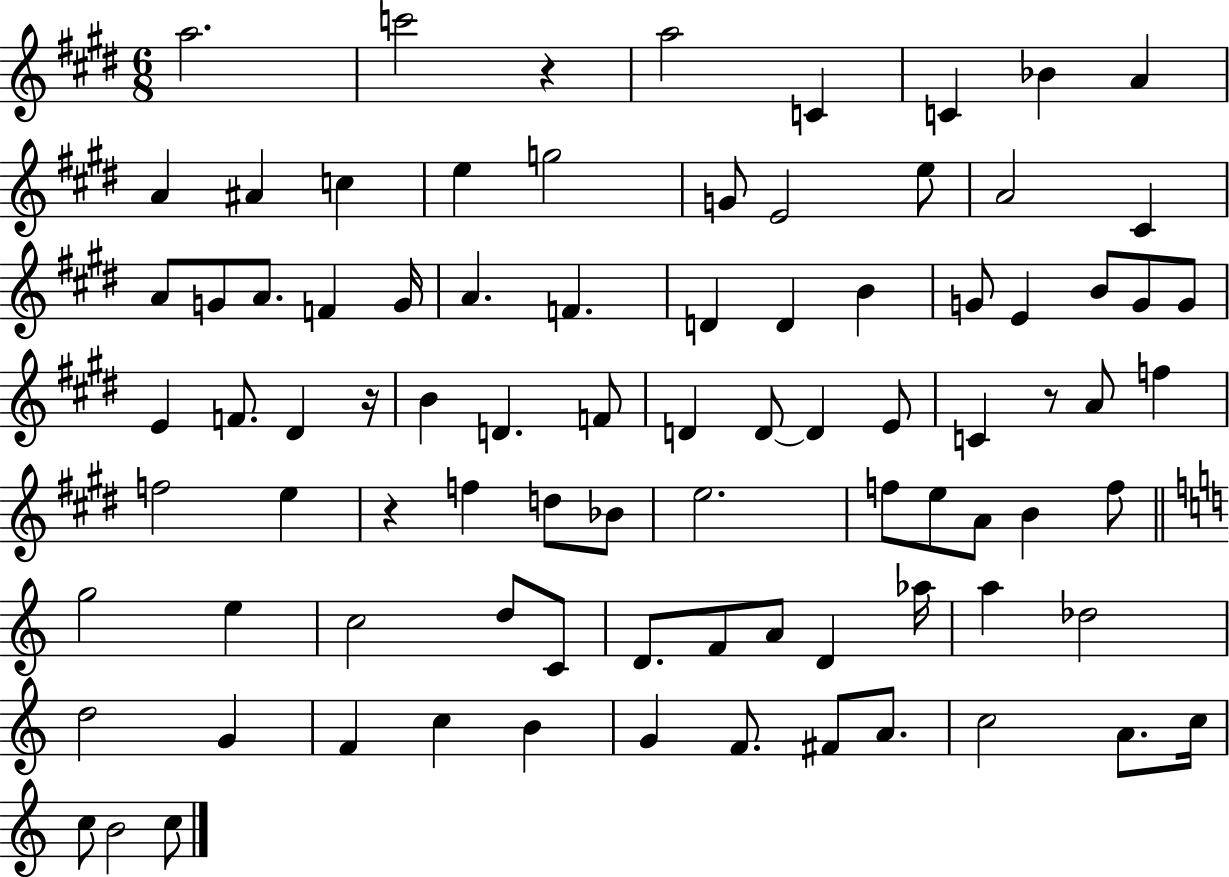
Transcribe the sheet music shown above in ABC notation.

X:1
T:
M:6/8
L:1/8
K:E
a6 | =c'4 z2 | a4 =C2 | =C2 _B2 A2 |
A2 ^A2 =c2 | e2 =g4 | =G E4 e | A4 C2 |
A =G A3/2 =F2 =G/2 | A3 =F3 | =D2 =D2 B2 | =G E2 B =G =G |
E2 =F3/2 D2 z/2 | B2 =D3 =F | =D2 =D- =D2 E | =C2 z A =f2 |
=f4 e2 | z2 =f2 =d _B | e6 | =f e A B2 =f ||
K:C
g4 e2 | c4 d C | D3/2 F A D2 _a/2 | a2 _d4 |
d4 G2 | F2 c2 B2 | G2 F3/2 ^F A3/2 | c4 A3/2 c/2 |
c B4 c |]